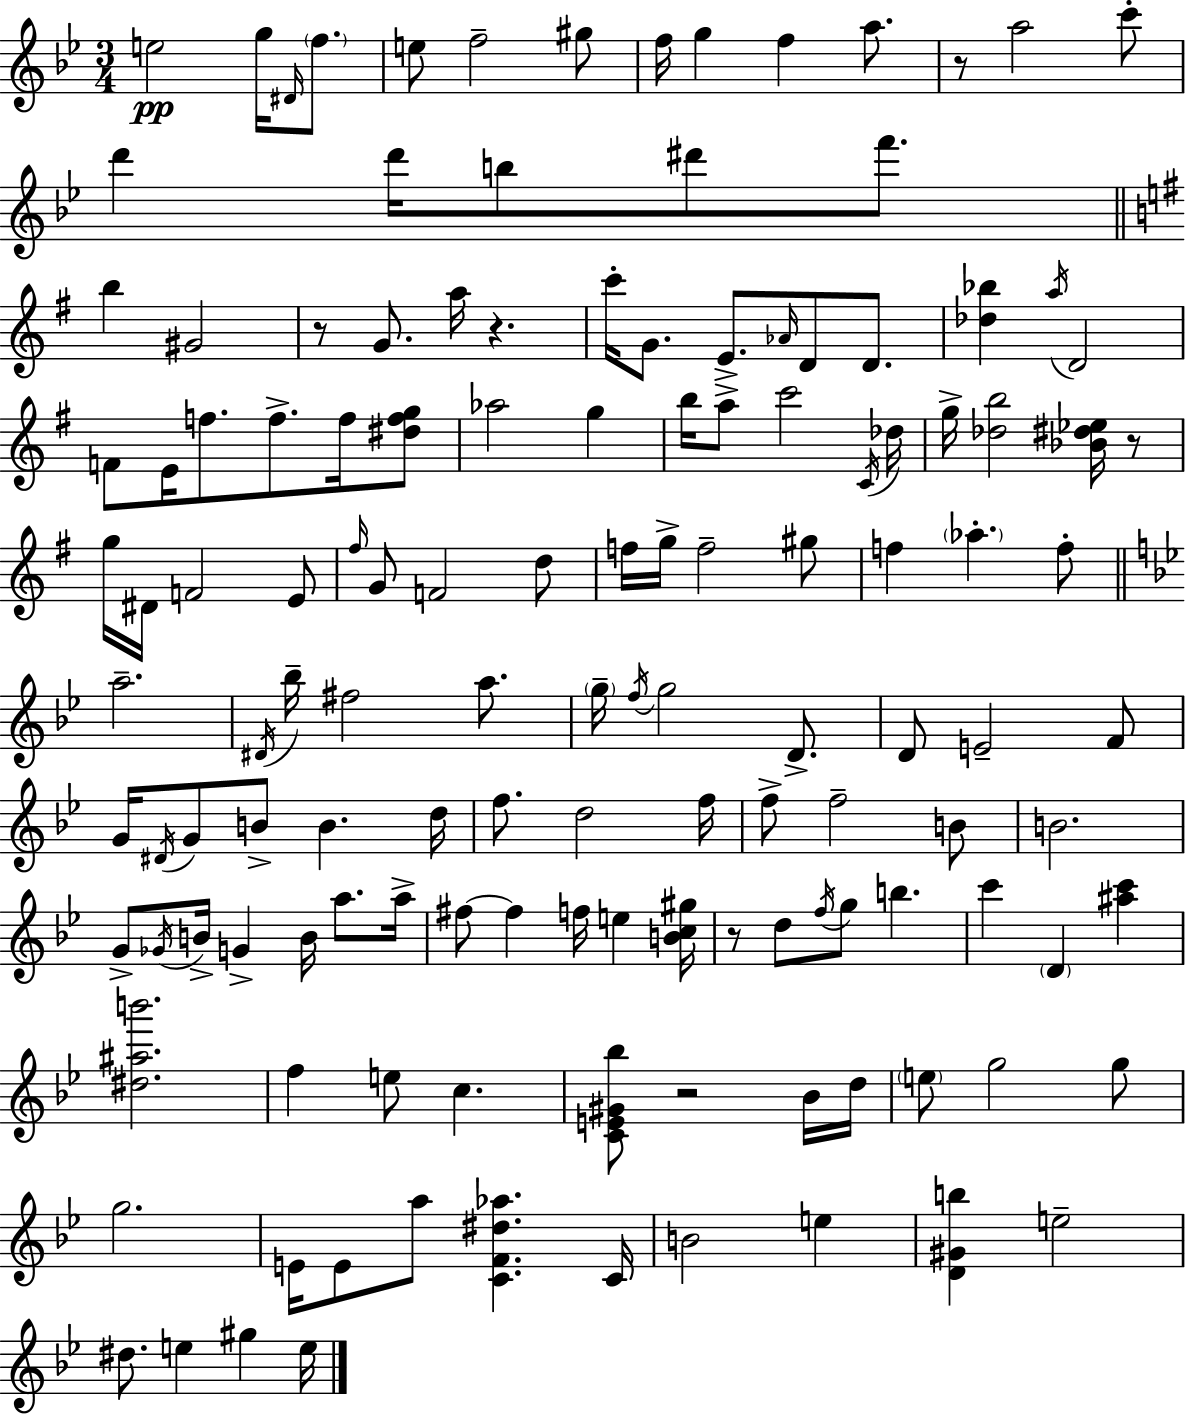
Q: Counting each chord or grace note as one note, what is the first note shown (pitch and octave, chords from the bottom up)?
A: E5